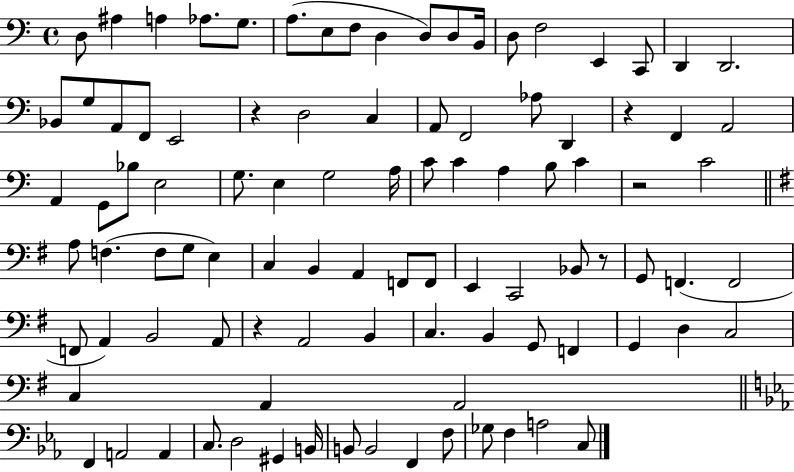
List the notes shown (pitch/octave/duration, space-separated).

D3/e A#3/q A3/q Ab3/e. G3/e. A3/e. E3/e F3/e D3/q D3/e D3/e B2/s D3/e F3/h E2/q C2/e D2/q D2/h. Bb2/e G3/e A2/e F2/e E2/h R/q D3/h C3/q A2/e F2/h Ab3/e D2/q R/q F2/q A2/h A2/q G2/e Bb3/e E3/h G3/e. E3/q G3/h A3/s C4/e C4/q A3/q B3/e C4/q R/h C4/h A3/e F3/q. F3/e G3/e E3/q C3/q B2/q A2/q F2/e F2/e E2/q C2/h Bb2/e R/e G2/e F2/q. F2/h F2/e A2/q B2/h A2/e R/q A2/h B2/q C3/q. B2/q G2/e F2/q G2/q D3/q C3/h C3/q A2/q A2/h F2/q A2/h A2/q C3/e. D3/h G#2/q B2/s B2/e B2/h F2/q F3/e Gb3/e F3/q A3/h C3/e